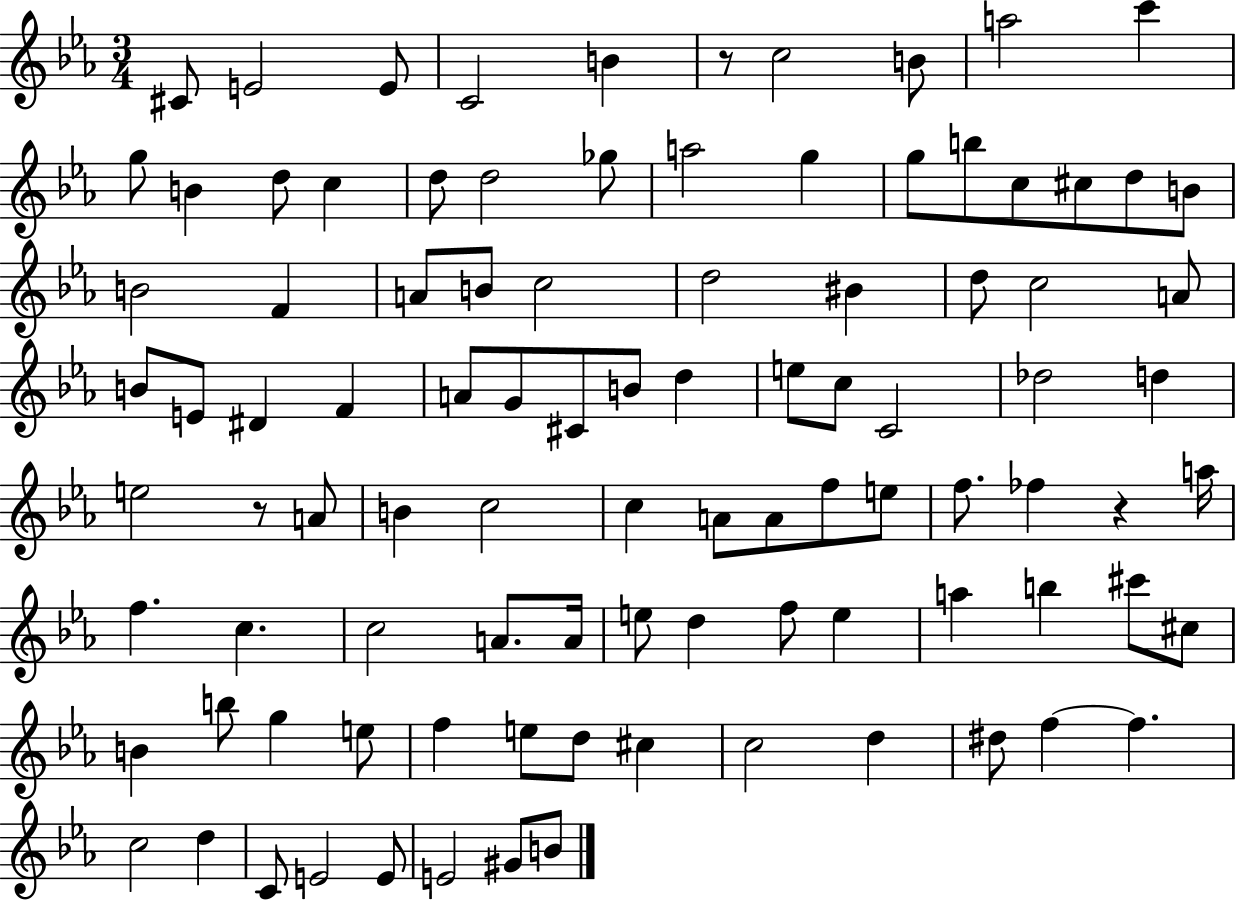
X:1
T:
M:3/4
L:1/8
K:Eb
^C =E4 =E | C4 =B2 | z c4 =B | =a4 c'2 |
g =B2 d c2 | d d4 _g | =a4 g2 | g =b c ^c d =B |
=B4 F2 | =A =B c4 | d4 ^B2 | d c4 =A |
=B =E ^D2 F2 | =A G ^C =B d2 | =e c C4 | _d4 =d2 |
=e4 z =A | =B2 c4 | c2 =A =A f =e | f3/2 _f2 z2 =a/2 |
f3 c3 | c4 =A3/2 =A/2 | =e d2 f =e2 | =a2 =b2 ^c' ^c |
=B2 =b g2 =e | f2 =e d ^c2 | c4 d2 | ^d f2- f3 |
c4 d2 | C =E4 =E | =E4 ^G =B |]